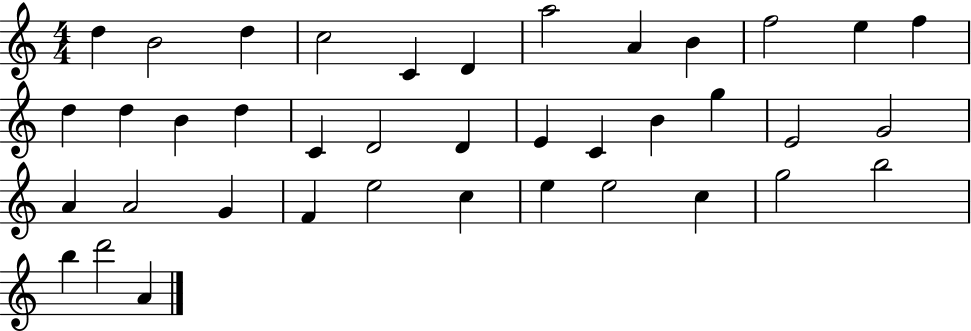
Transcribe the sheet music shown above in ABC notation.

X:1
T:
M:4/4
L:1/8
K:C
d2 B4 d2 | c4 C2 D2 | a4 A2 B2 | f4 e2 f2 |
d2 d2 B2 d2 | C2 D4 D2 | E2 C2 B2 g2 | E4 G4 |
A2 A4 G2 | F2 e4 c2 | e2 e4 c2 | g4 b4 |
b2 d'4 A2 |]